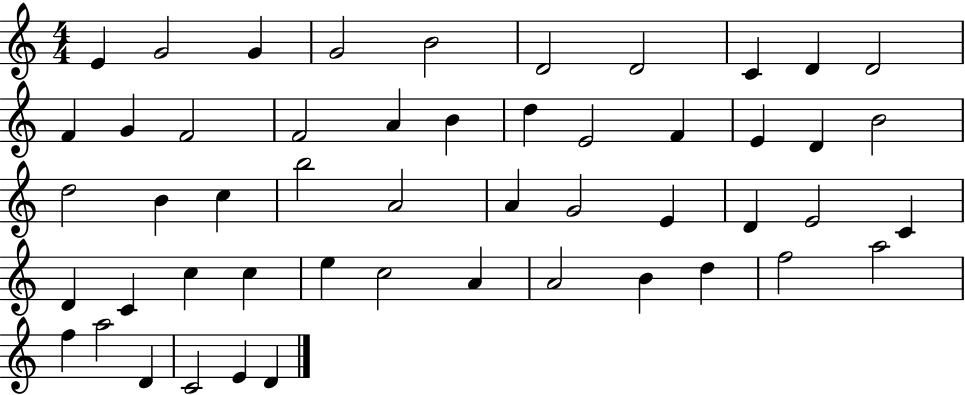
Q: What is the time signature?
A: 4/4